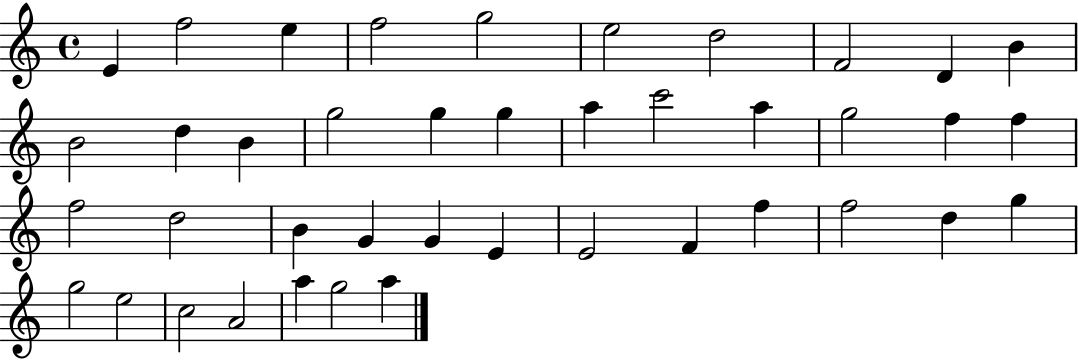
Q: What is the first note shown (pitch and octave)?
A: E4